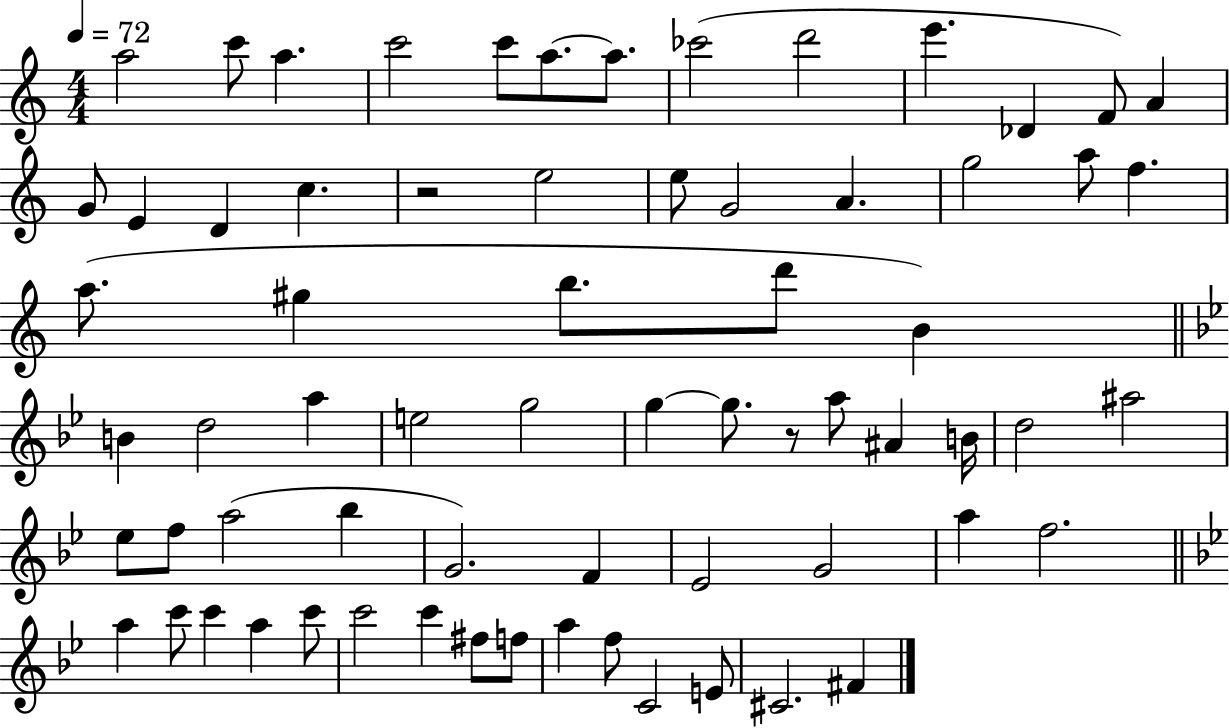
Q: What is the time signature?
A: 4/4